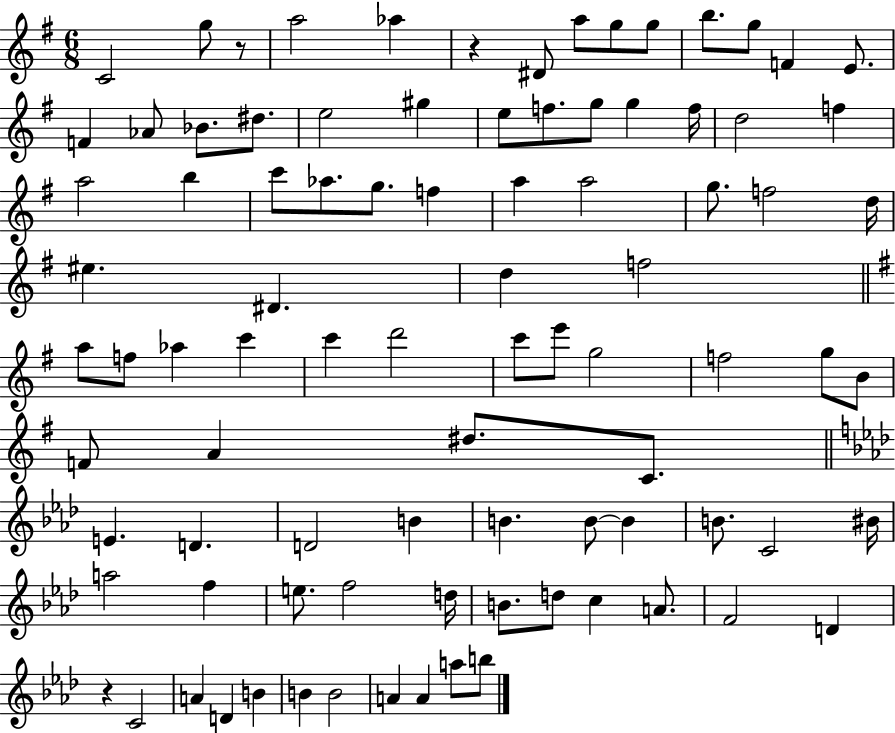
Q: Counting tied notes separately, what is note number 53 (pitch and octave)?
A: F4